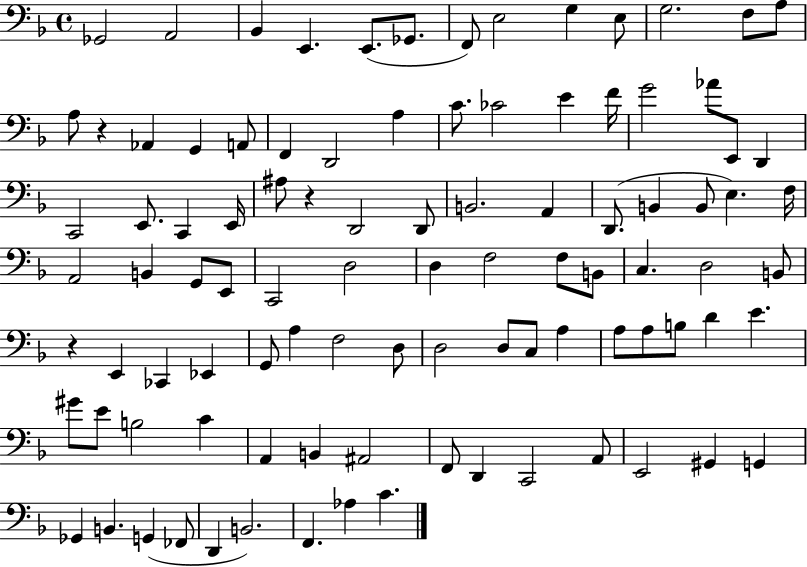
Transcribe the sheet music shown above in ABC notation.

X:1
T:
M:C
L:1/8
K:F clef=bass
_G,,4 A,,4 | B,,2 E,,3 (E,,3/2 _G,,3/2 | F,,) E,4 G,2 E, | G,6 F, A, |
A, z2 _A,,2 G,,2 =A,, | F,,2 D,,4 A,2 | C3/2 _C4 E2 F/2 | G4 _A E,, D,,2 |
C,,4 E,,3/2 C,,2 E,,/2 | ^A, z2 D,,4 D,, | =B,,6 A,,2 | (D,,3/2 =B,,2 =B,, E,3) F,/2 |
A,,4 =B,,2 G,, E,, | C,,4 D,4 | D,2 F,4 F, =B,, | C,3 D,4 =B,, |
z2 E,,2 _C,,2 _E,,2 | G,, A,2 F,4 D, | D,4 D, C, A,2 | A, A, =B, D2 E3 |
^G E =B,4 C2 | A,,2 =B,,2 ^A,,4 | F,, D,,2 C,,4 A,, | E,,4 ^G,,2 =G,,2 |
_G,,2 =B,,3 (=G,,2 _F,, | D,,2 =B,,6) | F,,3 _A,2 C3 |]